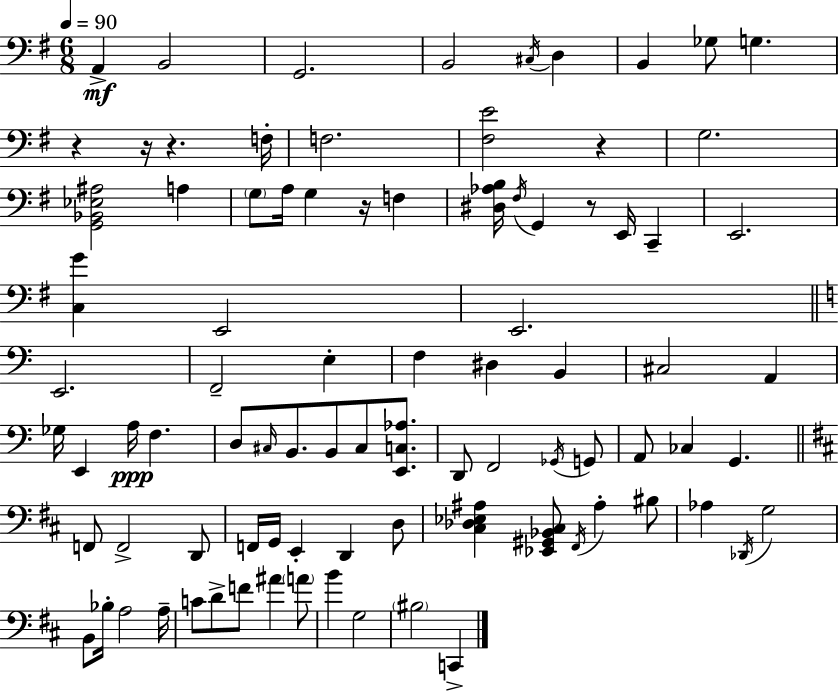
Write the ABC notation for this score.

X:1
T:
M:6/8
L:1/8
Q:1/4=90
K:Em clef=bass
!mf!!accent!A,,2 B,,4 | G,,6 | B,,4 {/^C,/2} D,2 | B,,2 _G, =G,3 |
z2 z/2 z3 .=F,/2 | =F,6 | [F,E]4 z2 | G,6 |
[G,,_B,,_E,^A,]4 =A,2 | G, A,/2 G,2 z/2 =F,2 | [^D,_A,B,]/2 {/F,/2} G,,2 z E,,/2 !tenuto!C,,2 | E,,6 |
[C,G]2 E,,4 | E,,6 ||
K:C clef=bass
E,,6 | !tenuto!F,,4 .E,2 | F,2 ^D,2 B,,2 | ^C,4 A,,2 |
_G,/2 E,,2 !ppp!A,/2 F,3 | D, {^C,/2} B,,3/2 B,, ^C, [E,,=C,_A,]3/2 | D,, F,,4 {/_G,,/2} =G,, | A,, _C,2 G,,3 ||
K:D clef=bass
=F,, !accent!=F,,4 D,, | =F,,/2 G,,/2 .E,,2 D,,2 D, | [C,_D,_E,^A,]2 [_E,,^G,,_B,,C,] {/F,,/2} .^A,2 ^B, | _A,2 {/_D,,/2} G,4 |
B,, ._B,/2 A,4 !tenuto!A,/2 | =C !accent!D =F ^A2 =A | B2 G,4 | ^B,4 !accent!=C,,2 |]